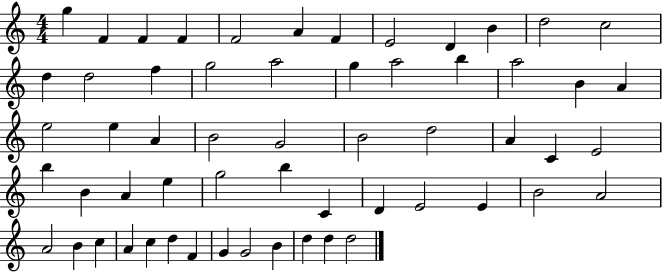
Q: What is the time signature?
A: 4/4